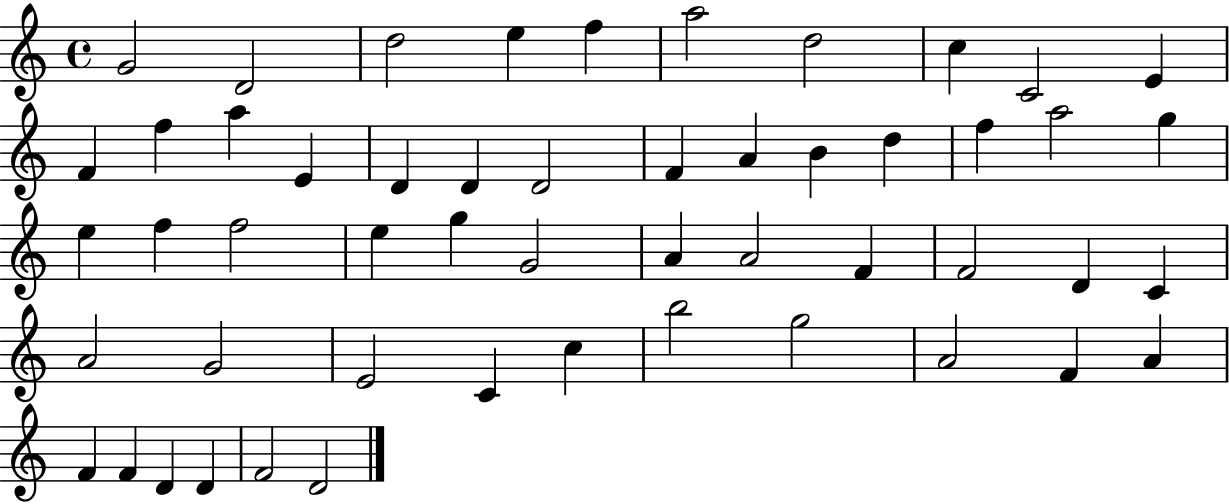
G4/h D4/h D5/h E5/q F5/q A5/h D5/h C5/q C4/h E4/q F4/q F5/q A5/q E4/q D4/q D4/q D4/h F4/q A4/q B4/q D5/q F5/q A5/h G5/q E5/q F5/q F5/h E5/q G5/q G4/h A4/q A4/h F4/q F4/h D4/q C4/q A4/h G4/h E4/h C4/q C5/q B5/h G5/h A4/h F4/q A4/q F4/q F4/q D4/q D4/q F4/h D4/h